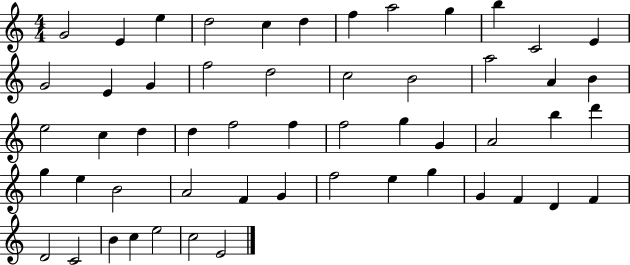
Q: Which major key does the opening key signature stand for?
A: C major